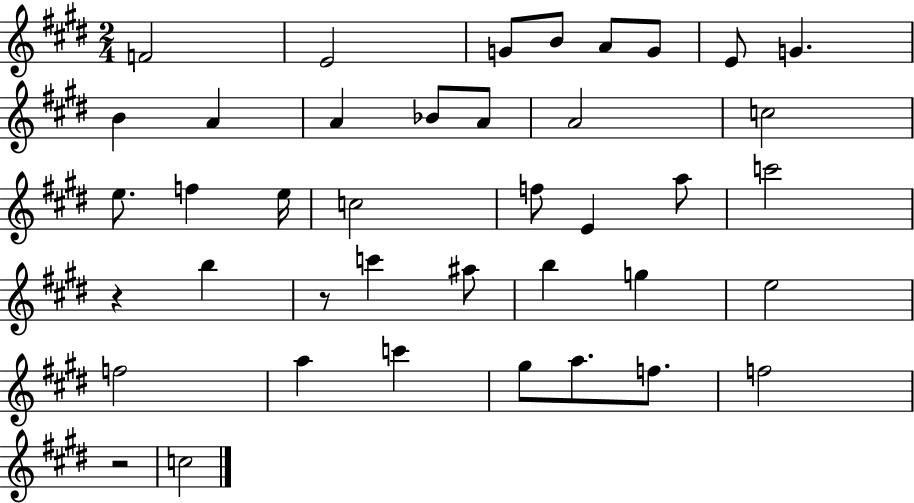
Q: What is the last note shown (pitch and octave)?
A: C5